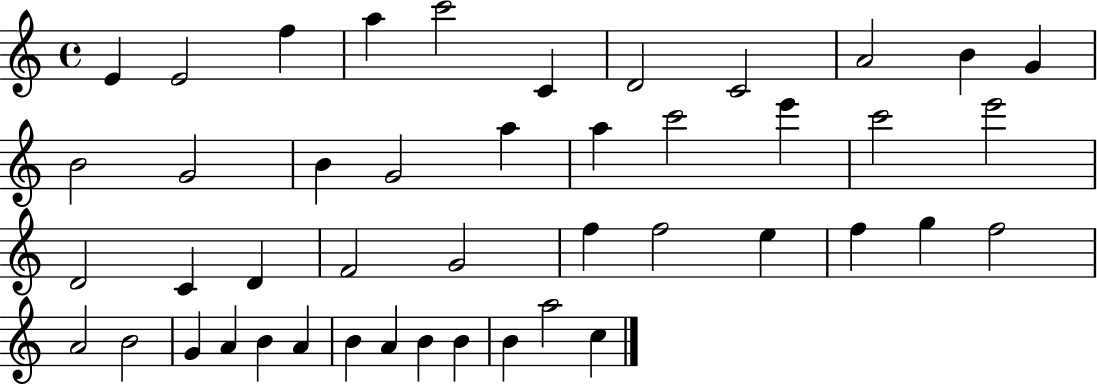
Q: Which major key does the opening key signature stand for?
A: C major